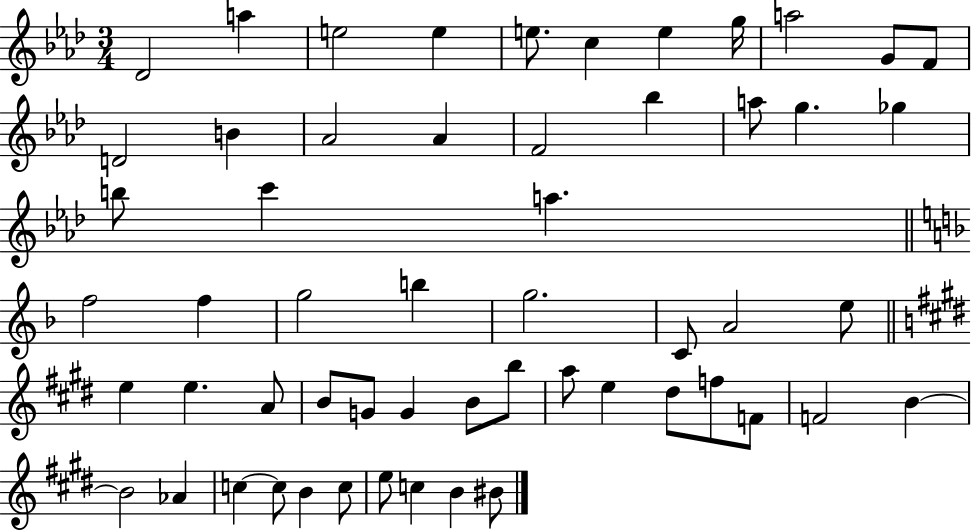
Db4/h A5/q E5/h E5/q E5/e. C5/q E5/q G5/s A5/h G4/e F4/e D4/h B4/q Ab4/h Ab4/q F4/h Bb5/q A5/e G5/q. Gb5/q B5/e C6/q A5/q. F5/h F5/q G5/h B5/q G5/h. C4/e A4/h E5/e E5/q E5/q. A4/e B4/e G4/e G4/q B4/e B5/e A5/e E5/q D#5/e F5/e F4/e F4/h B4/q B4/h Ab4/q C5/q C5/e B4/q C5/e E5/e C5/q B4/q B#4/e